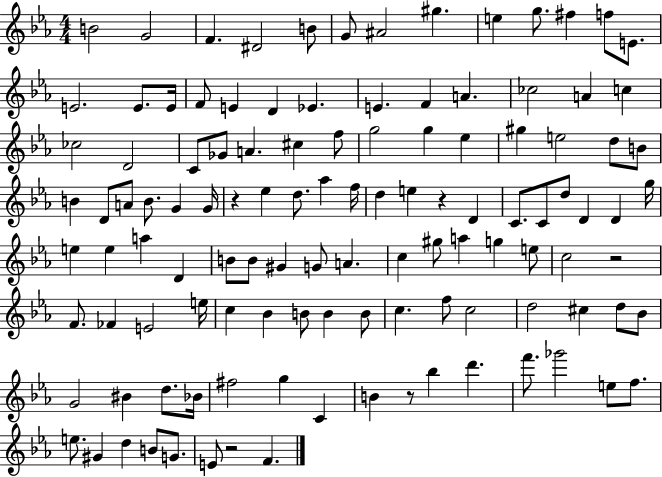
B4/h G4/h F4/q. D#4/h B4/e G4/e A#4/h G#5/q. E5/q G5/e. F#5/q F5/e E4/e. E4/h. E4/e. E4/s F4/e E4/q D4/q Eb4/q. E4/q. F4/q A4/q. Cb5/h A4/q C5/q Cb5/h D4/h C4/e Gb4/e A4/q. C#5/q F5/e G5/h G5/q Eb5/q G#5/q E5/h D5/e B4/e B4/q D4/e A4/e B4/e. G4/q G4/s R/q Eb5/q D5/e. Ab5/q F5/s D5/q E5/q R/q D4/q C4/e. C4/e D5/e D4/q D4/q G5/s E5/q E5/q A5/q D4/q B4/e B4/e G#4/q G4/e A4/q. C5/q G#5/e A5/q G5/q E5/e C5/h R/h F4/e. Fb4/q E4/h E5/s C5/q Bb4/q B4/e B4/q B4/e C5/q. F5/e C5/h D5/h C#5/q D5/e Bb4/e G4/h B#4/q D5/e. Bb4/s F#5/h G5/q C4/q B4/q R/e Bb5/q D6/q. F6/e. Gb6/h E5/e F5/e. E5/e. G#4/q D5/q B4/e G4/e. E4/e R/h F4/q.